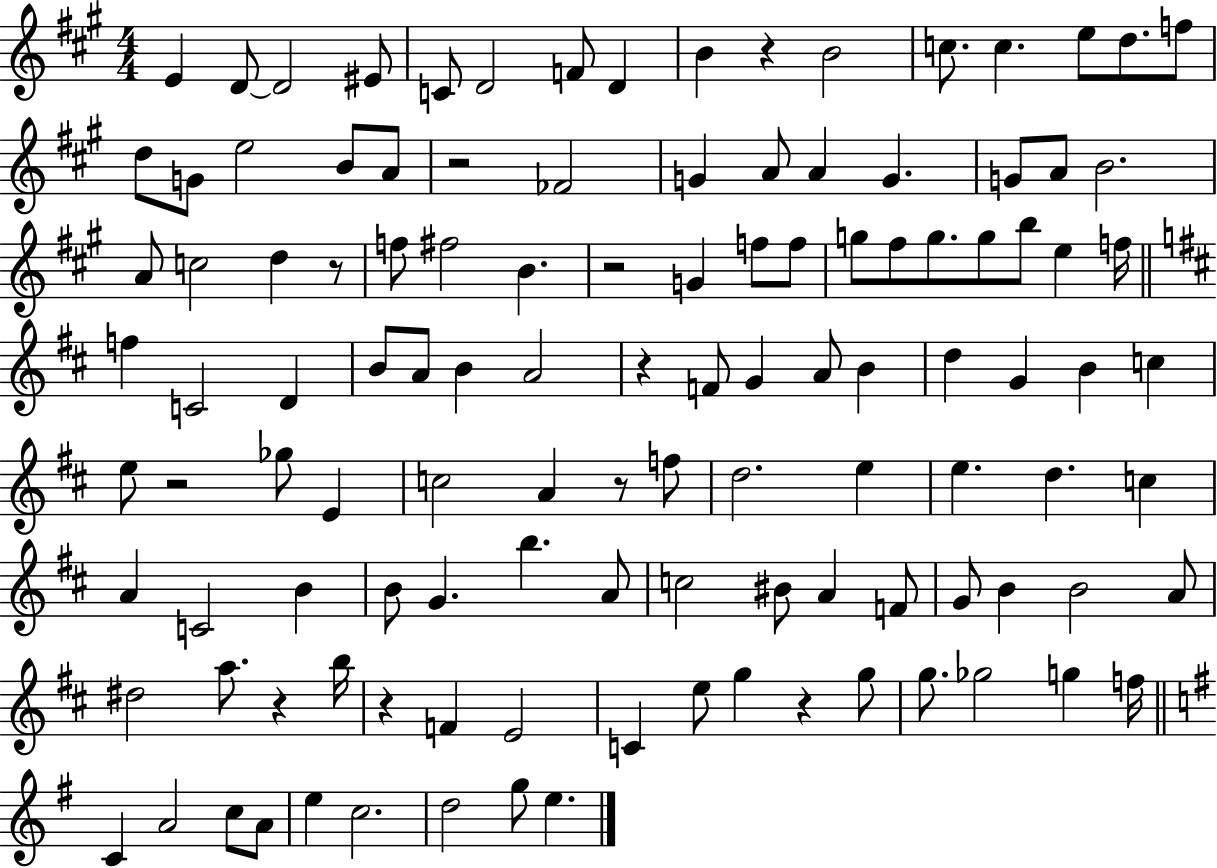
{
  \clef treble
  \numericTimeSignature
  \time 4/4
  \key a \major
  e'4 d'8~ d'2 eis'8 | c'8 d'2 f'8 d'4 | b'4 r4 b'2 | c''8. c''4. e''8 d''8. f''8 | \break d''8 g'8 e''2 b'8 a'8 | r2 fes'2 | g'4 a'8 a'4 g'4. | g'8 a'8 b'2. | \break a'8 c''2 d''4 r8 | f''8 fis''2 b'4. | r2 g'4 f''8 f''8 | g''8 fis''8 g''8. g''8 b''8 e''4 f''16 | \break \bar "||" \break \key d \major f''4 c'2 d'4 | b'8 a'8 b'4 a'2 | r4 f'8 g'4 a'8 b'4 | d''4 g'4 b'4 c''4 | \break e''8 r2 ges''8 e'4 | c''2 a'4 r8 f''8 | d''2. e''4 | e''4. d''4. c''4 | \break a'4 c'2 b'4 | b'8 g'4. b''4. a'8 | c''2 bis'8 a'4 f'8 | g'8 b'4 b'2 a'8 | \break dis''2 a''8. r4 b''16 | r4 f'4 e'2 | c'4 e''8 g''4 r4 g''8 | g''8. ges''2 g''4 f''16 | \break \bar "||" \break \key g \major c'4 a'2 c''8 a'8 | e''4 c''2. | d''2 g''8 e''4. | \bar "|."
}